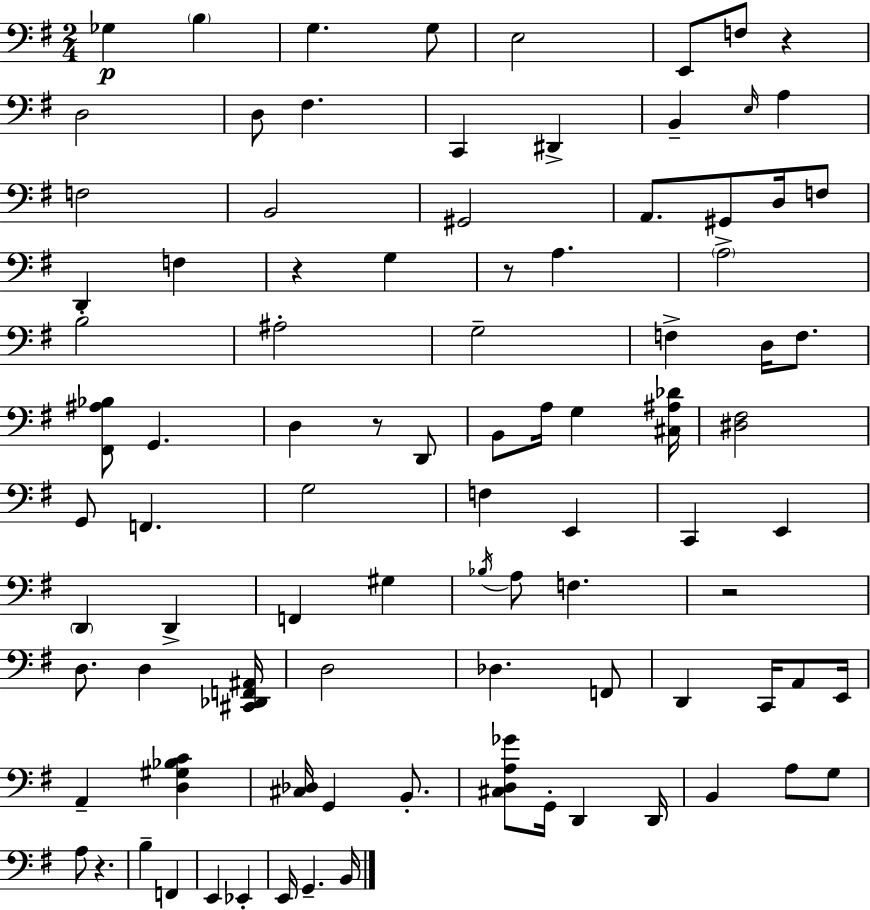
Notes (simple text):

Gb3/q B3/q G3/q. G3/e E3/h E2/e F3/e R/q D3/h D3/e F#3/q. C2/q D#2/q B2/q {E3/s} A3/q F3/h B2/h G#2/h A2/e. G#2/e D3/s F3/e D2/q F3/q R/q G3/q R/e A3/q. A3/h B3/h A#3/h G3/h F3/q D3/s F3/e. [F#2,A#3,Bb3]/e G2/q. D3/q R/e D2/e B2/e A3/s G3/q [C#3,A#3,Db4]/s [D#3,F#3]/h G2/e F2/q. G3/h F3/q E2/q C2/q E2/q D2/q D2/q F2/q G#3/q {Bb3/s} A3/e F3/q. R/h D3/e. D3/q [C#2,Db2,F2,A#2]/s D3/h Db3/q. F2/e D2/q C2/s A2/e E2/s A2/q [D3,G#3,Bb3,C4]/q [C#3,Db3]/s G2/q B2/e. [C#3,D3,A3,Gb4]/e G2/s D2/q D2/s B2/q A3/e G3/e A3/e R/q. B3/q F2/q E2/q Eb2/q E2/s G2/q. B2/s